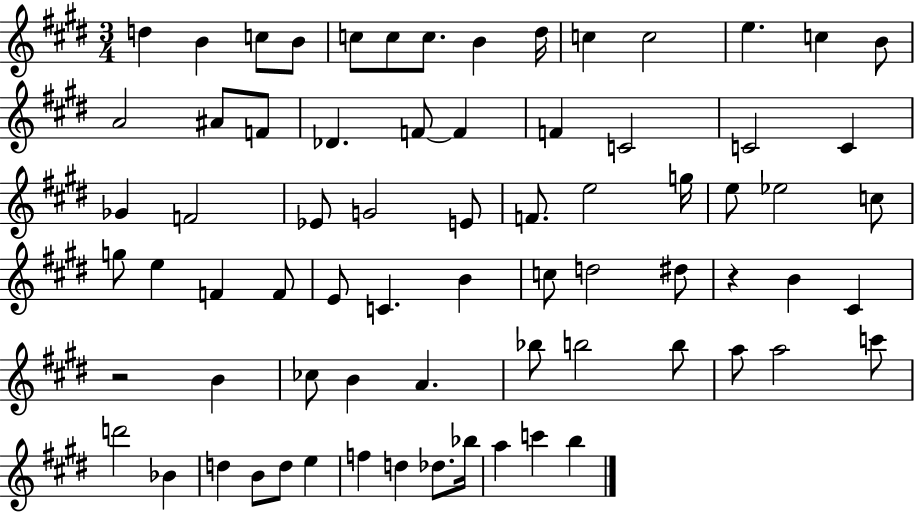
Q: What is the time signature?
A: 3/4